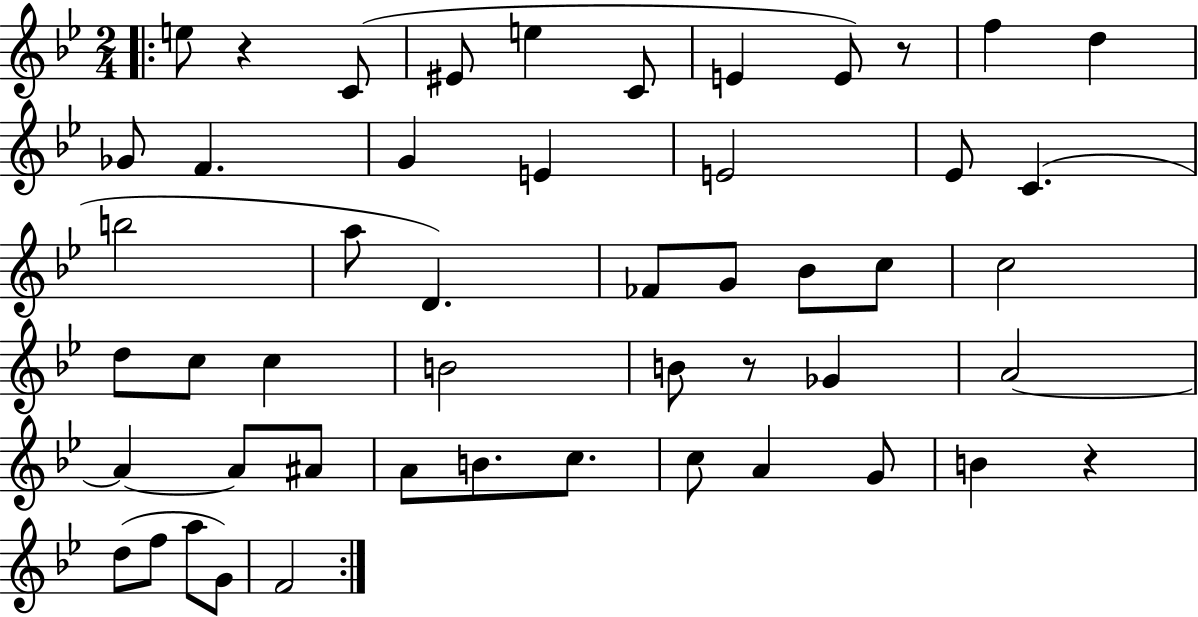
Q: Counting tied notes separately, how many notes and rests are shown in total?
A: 50